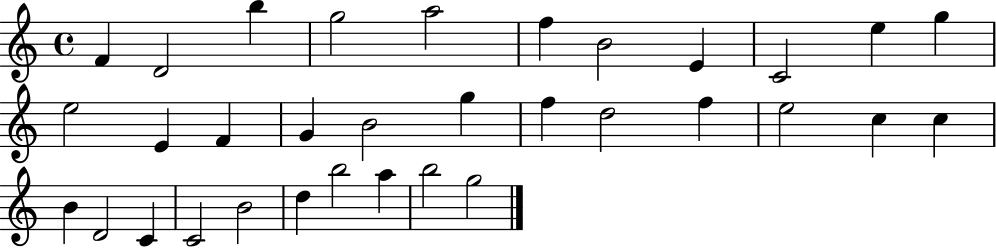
{
  \clef treble
  \time 4/4
  \defaultTimeSignature
  \key c \major
  f'4 d'2 b''4 | g''2 a''2 | f''4 b'2 e'4 | c'2 e''4 g''4 | \break e''2 e'4 f'4 | g'4 b'2 g''4 | f''4 d''2 f''4 | e''2 c''4 c''4 | \break b'4 d'2 c'4 | c'2 b'2 | d''4 b''2 a''4 | b''2 g''2 | \break \bar "|."
}